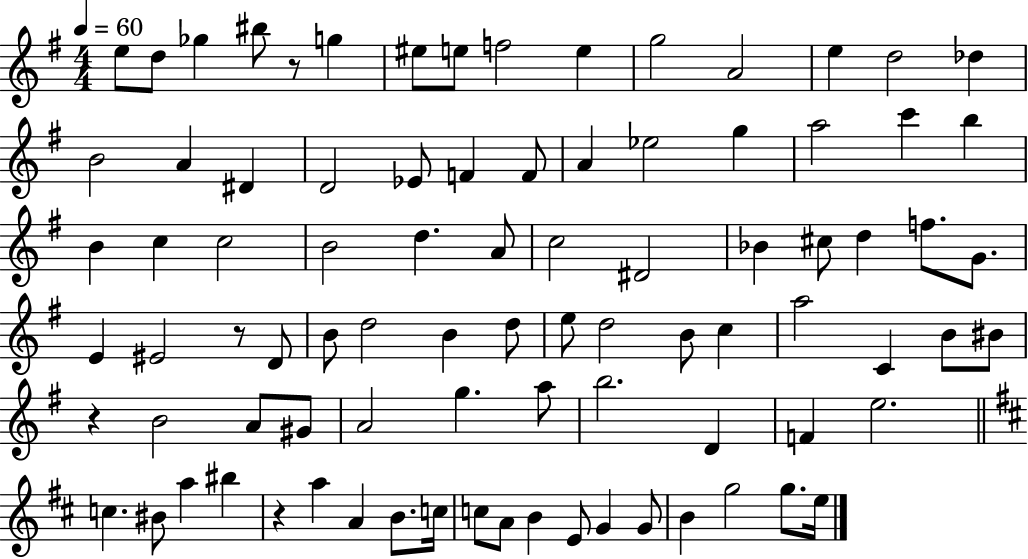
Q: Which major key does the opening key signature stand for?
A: G major